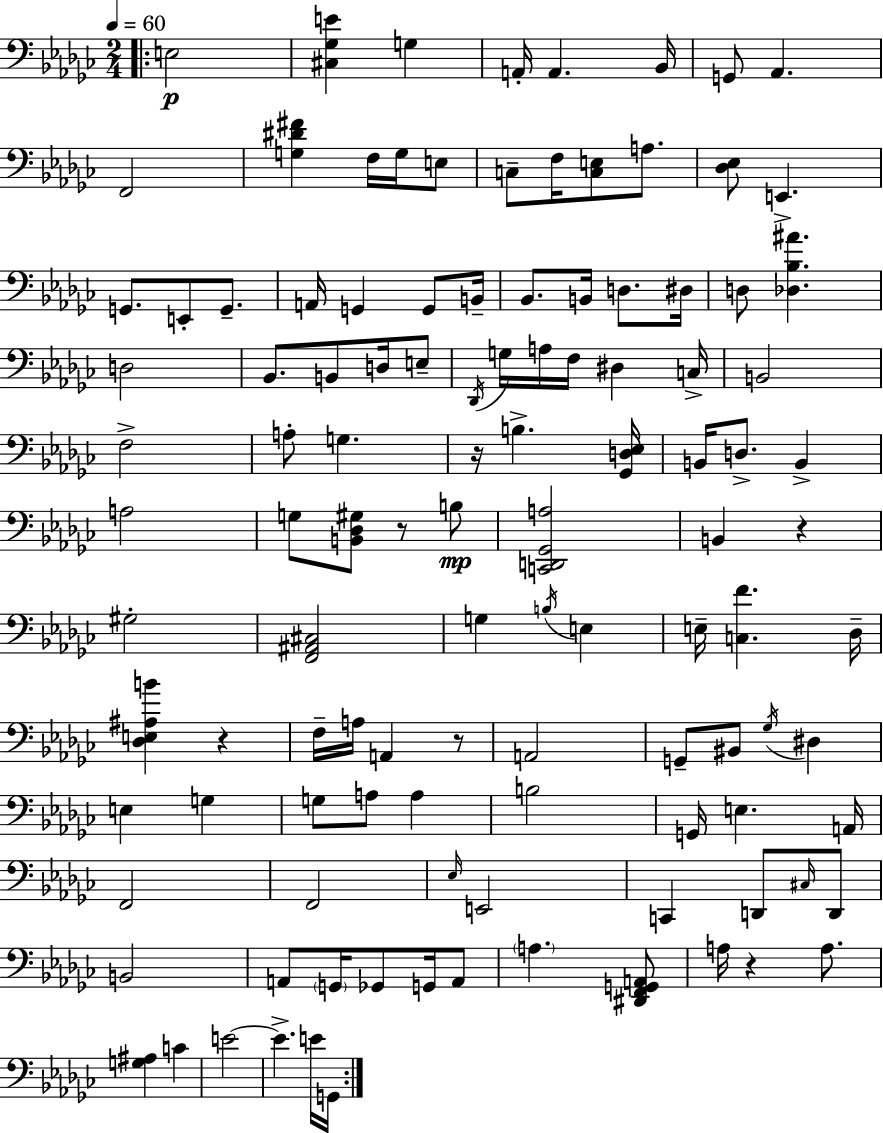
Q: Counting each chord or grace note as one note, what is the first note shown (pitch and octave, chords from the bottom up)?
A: E3